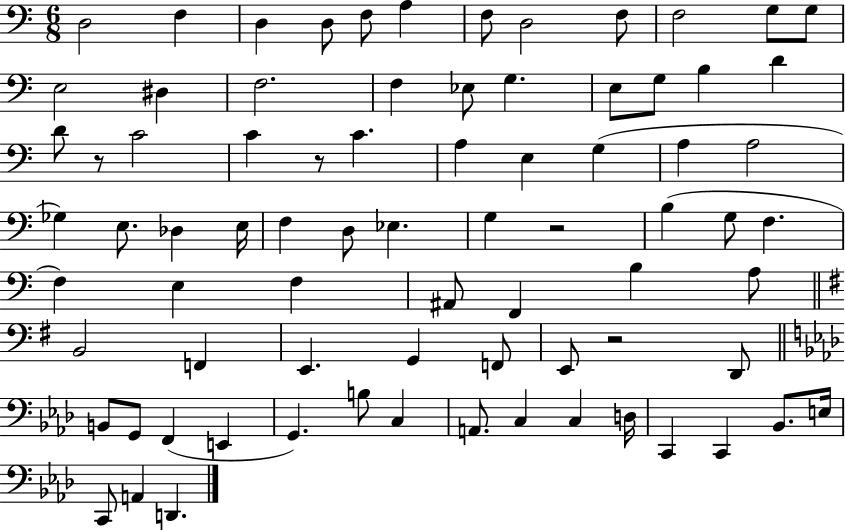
X:1
T:
M:6/8
L:1/8
K:C clef=bass
D,4 F,2 | D,2 D, F, A,2 | F, D,4 F, | F,4 G, G, |
E,4 ^D,2 | F,6 | F,2 _E, G,3 | E, G, B,2 D2 |
D z C4 | C2 z C3 | A,2 E,2 (G,2 | A,2 A,4 |
_G,2) E,3/2 _D,2 E,/2 | F,2 D, _E,3 | G,2 z4 | (B,2 G, F,3 |
F,2) E,2 F,2 | ^A,, F,,2 B,2 =A, ||
K:G clef=bass
B,,4 =F,,2 | E,,3 G,,2 =F,, | E,, z4 D,, ||
K:Ab clef=bass
=B,, G,, (F,,2 =E,,2 | G,,3) =B, C,2 | =A,,3/2 C,2 C,2 =D,/2 | C,,2 C,,2 B,,3/2 =E,/2 |
C,, =A,,2 =D,,3 |]